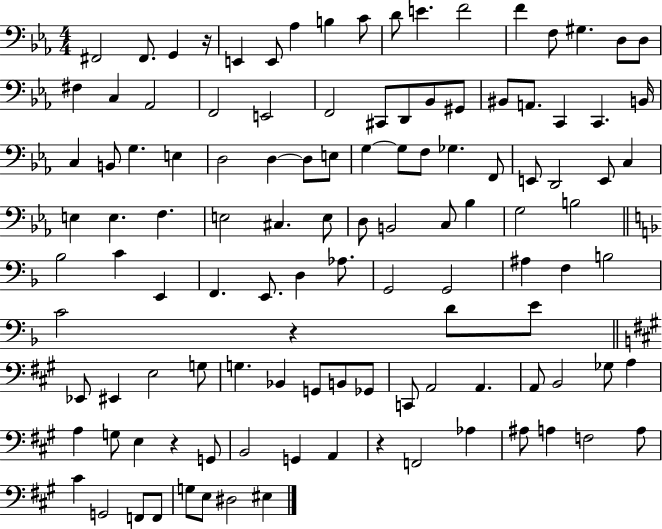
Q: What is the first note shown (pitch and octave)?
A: F#2